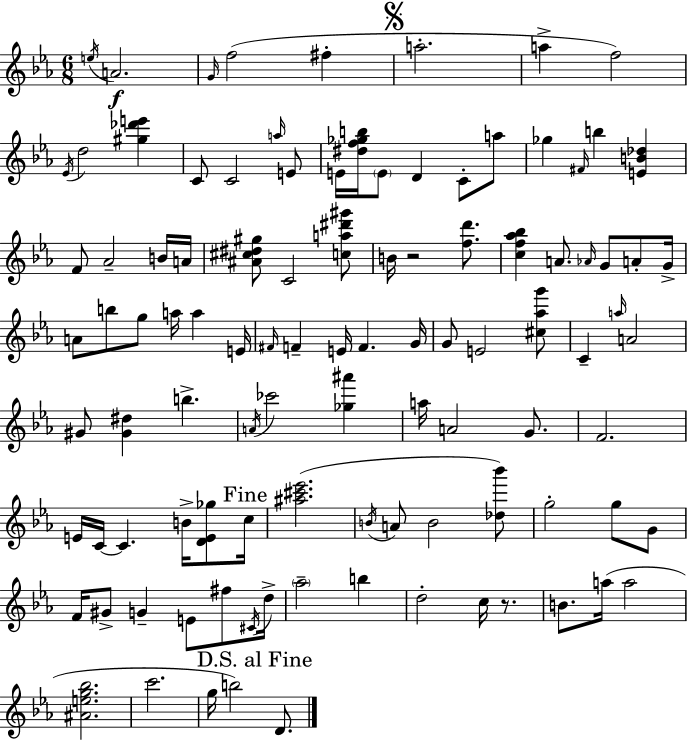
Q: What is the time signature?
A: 6/8